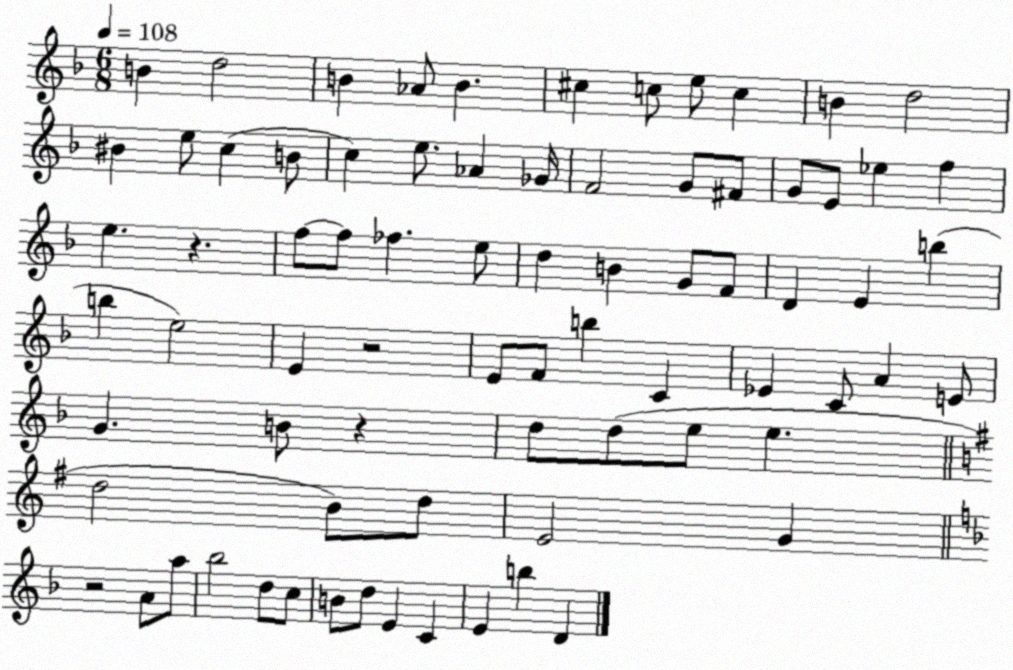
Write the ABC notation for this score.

X:1
T:
M:6/8
L:1/8
Q:1/4=108
K:F
=B2 d4 | =B2 _A =B3 | ^c2 =c e =c2 | =B2 d4 |
^B2 e (c2 =B | c2) e3/2 _A2 _G/2 | F4 G ^F | G E _e2 f2 |
e3 z3 | f- f _f3 e | d2 =B2 G F | D2 E2 (=b2 |
=b2 e4) | E2 z4 | E F =b2 C2 | _E2 C A2 =E |
G3 =B z2 | d (d e e3 ||
K:G
d4 B) d | E4 G2 ||
K:F
z4 A a | b4 d c | =B d E2 C2 | E2 =b2 D2 |]